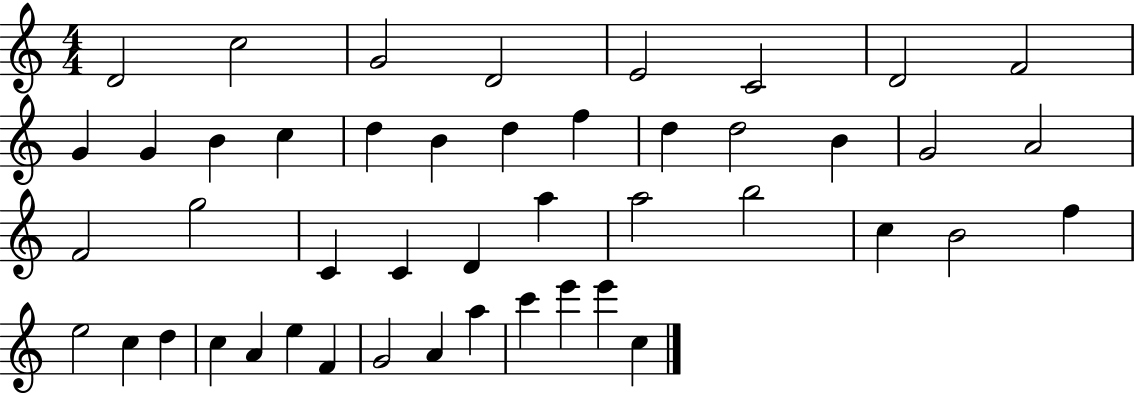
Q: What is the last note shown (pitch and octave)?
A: C5